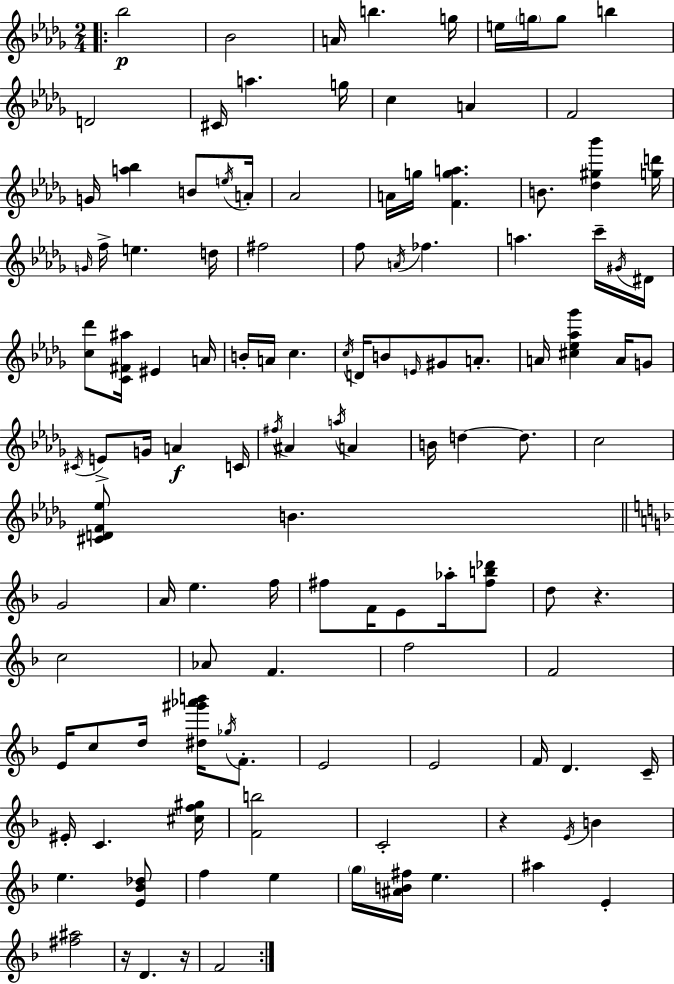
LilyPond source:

{
  \clef treble
  \numericTimeSignature
  \time 2/4
  \key bes \minor
  \repeat volta 2 { \bar ".|:" bes''2\p | bes'2 | a'16 b''4. g''16 | e''16 \parenthesize g''16 g''8 b''4 | \break d'2 | cis'16 a''4. g''16 | c''4 a'4 | f'2 | \break g'16 <a'' bes''>4 b'8 \acciaccatura { e''16 } a'16-. | aes'2 | a'16 g''16 <f' g'' a''>4. | b'8. <des'' gis'' bes'''>4 <g'' d'''>16 | \break \grace { g'16 } f''16-> e''4. d''16 | fis''2 | f''8 \acciaccatura { a'16 } fes''4. | a''4. c'''16-- \acciaccatura { gis'16 } dis'16 | \break <c'' des'''>8 <c' fis' ais''>16 eis'4 a'16 | b'16-. a'16 c''4. | \acciaccatura { c''16 } d'16 b'8 \grace { e'16 } gis'8 a'8.-. | a'16 <cis'' ees'' aes'' ges'''>4 a'16 g'8 | \break \acciaccatura { cis'16 } e'8-> g'16 a'4\f c'16 | \acciaccatura { fis''16 } ais'4 \acciaccatura { a''16 } a'4 | b'16 d''4~ d''8. | c''2 | \break <cis' d' f' ees''>8 b'4. | \bar "||" \break \key f \major g'2 | a'16 e''4. f''16 | fis''8 f'16 e'8 aes''16-. <fis'' b'' des'''>8 | d''8 r4. | \break c''2 | aes'8 f'4. | f''2 | f'2 | \break e'16 c''8 d''16 <dis'' gis''' aes''' b'''>16 \acciaccatura { ges''16 } f'8.-. | e'2 | e'2 | f'16 d'4. c'16-- | \break eis'16-. c'4. <cis'' f'' gis''>16 | <f' b''>2 | c'2-. | r4 \acciaccatura { e'16 } b'4 | \break e''4. <e' bes' des''>8 | f''4 e''4 | \parenthesize g''16 <ais' b' fis''>16 e''4. | ais''4 e'4-. | \break <fis'' ais''>2 | r16 d'4. r16 | f'2 | }
}